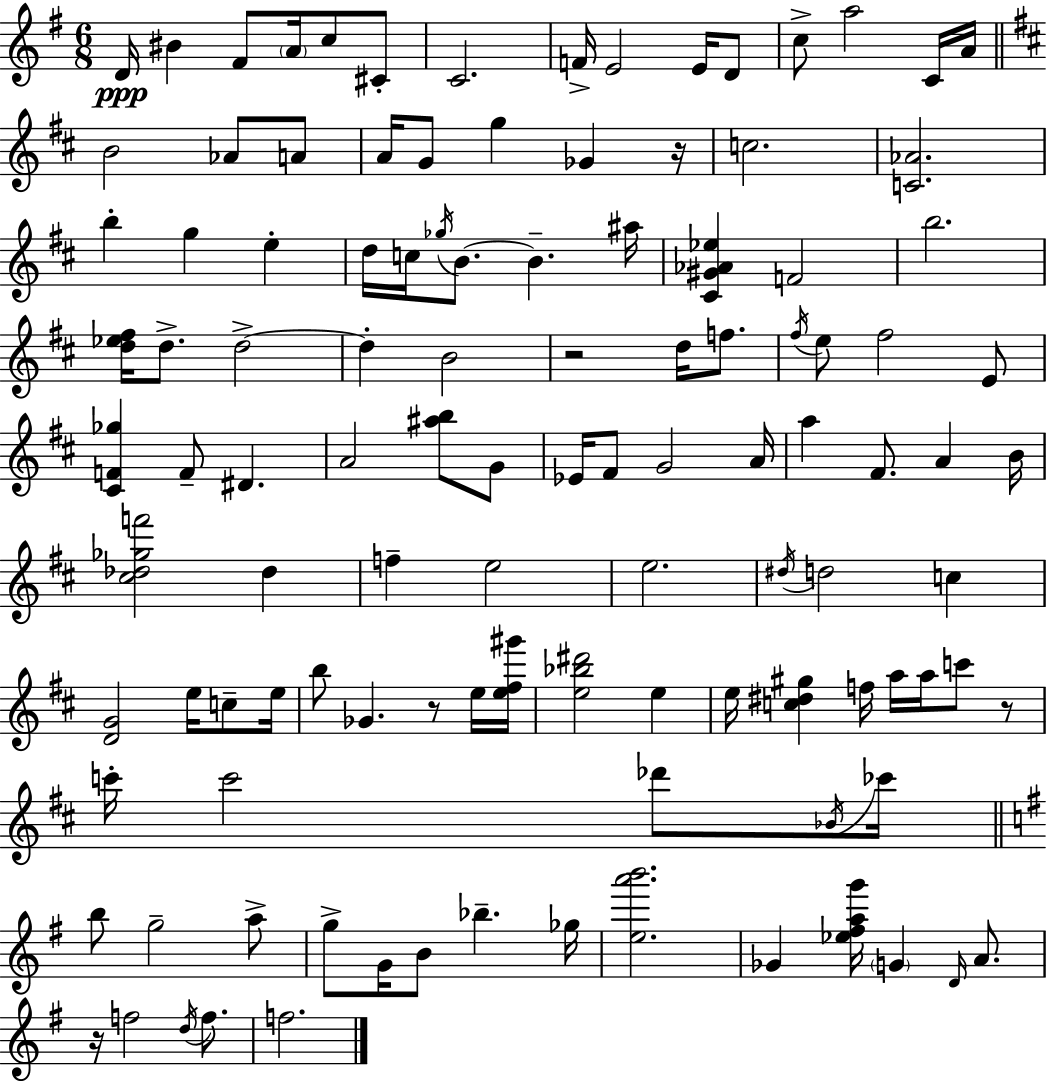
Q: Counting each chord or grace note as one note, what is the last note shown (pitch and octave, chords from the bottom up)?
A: F5